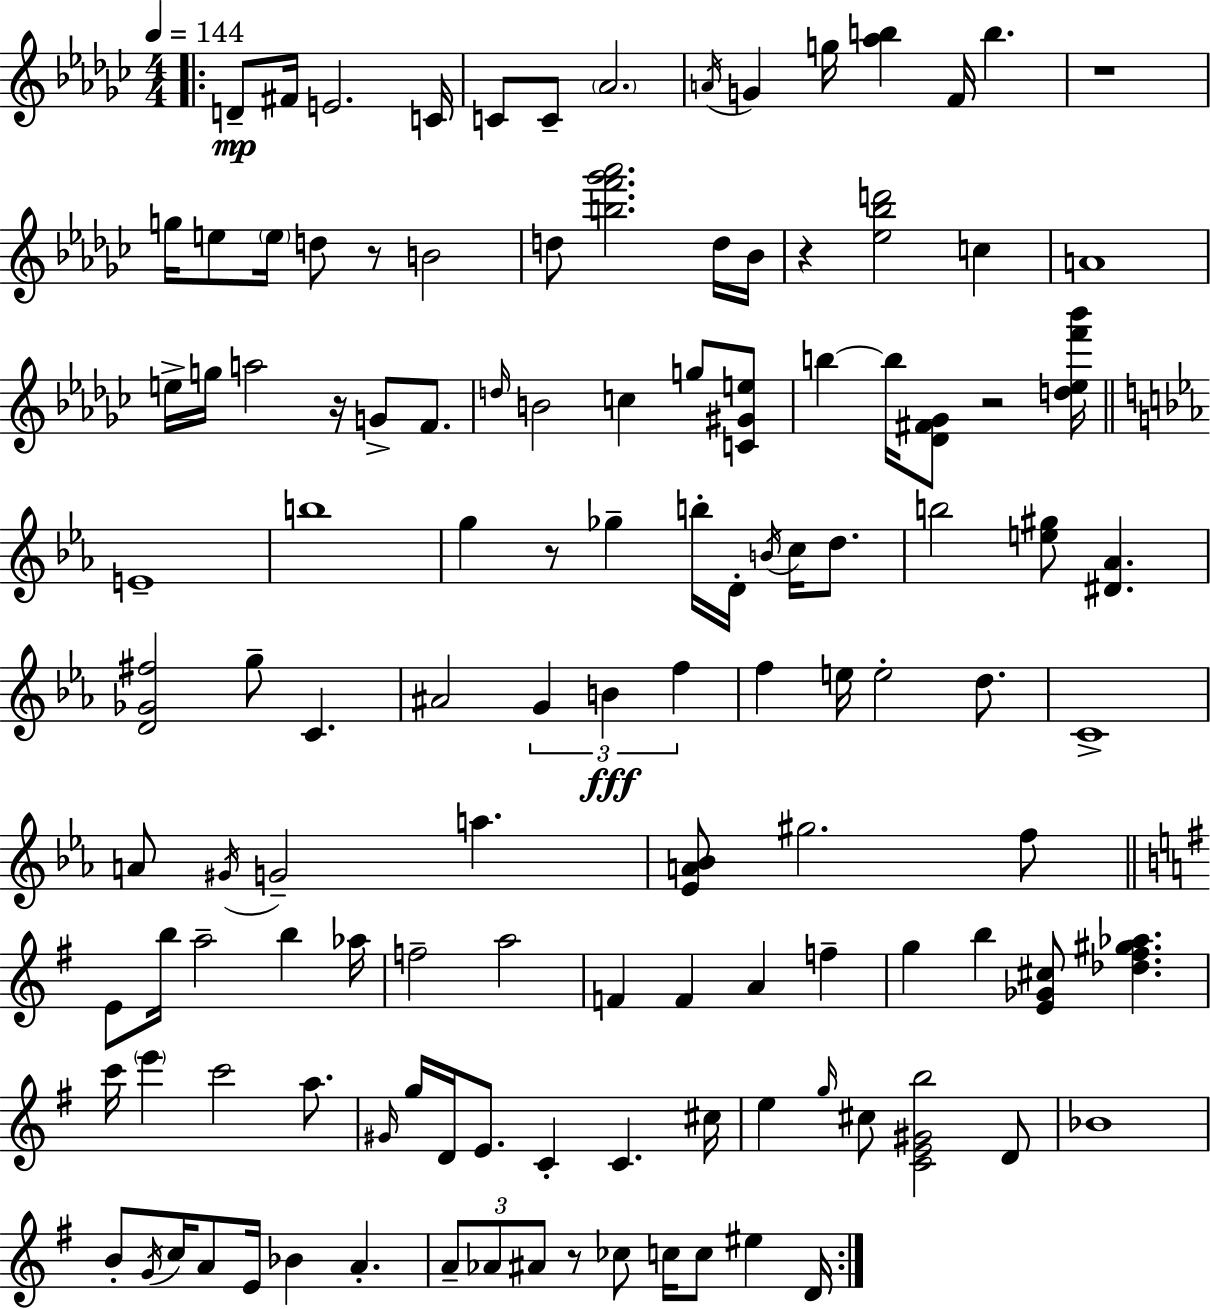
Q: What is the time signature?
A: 4/4